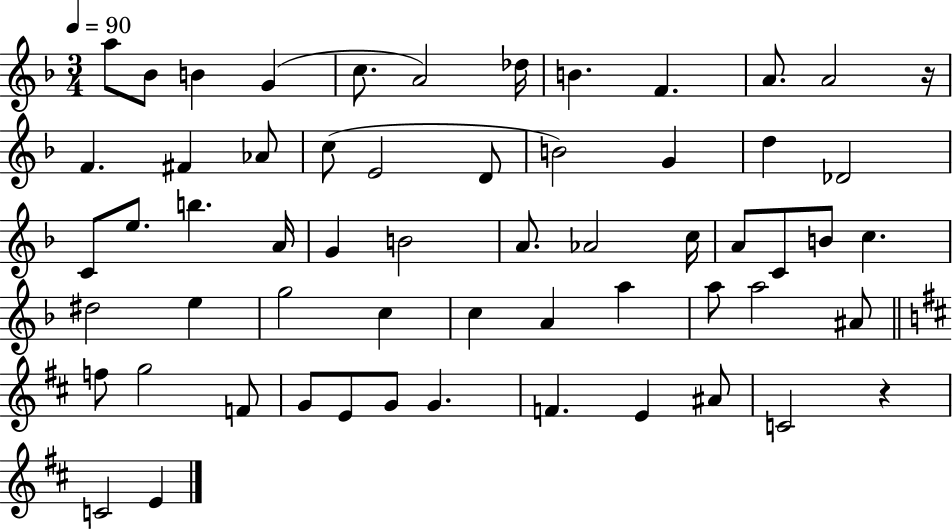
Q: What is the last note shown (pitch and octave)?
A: E4